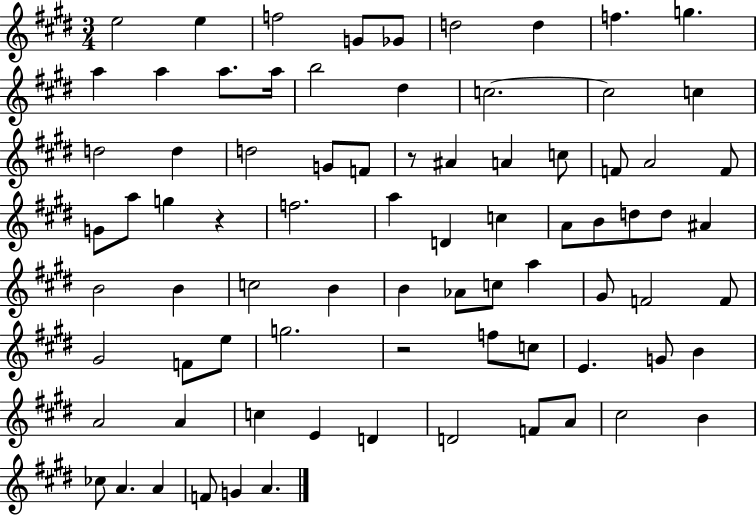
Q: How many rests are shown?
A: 3